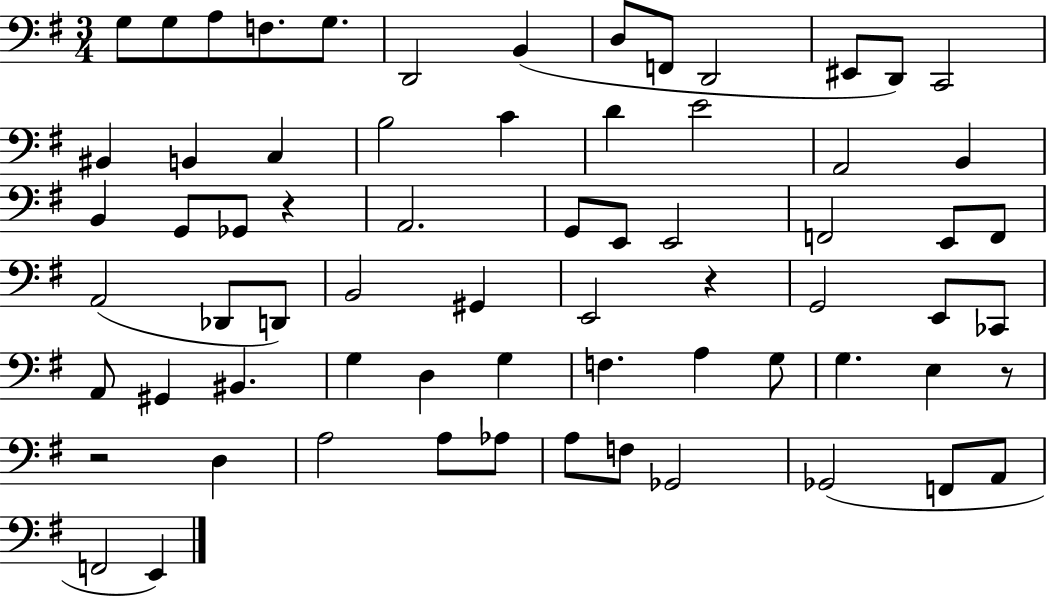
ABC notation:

X:1
T:
M:3/4
L:1/8
K:G clef=bass
G, G, A, =F,3/2 G,3/2 | D,,4 (B,,2 | D, =F,, D,,4 | ^E,, D,,) C,,4 |
^B,,2 =B,,2 C,2 | B,4 C2 | D2 E4 | A,,4 B,,2 |
B,,2 G,, _G,, z2 | A,,6 | G,, E,, E,,4 | =F,,4 E,, =F,, |
(A,,4 _D,, =D,,) | B,,4 ^G,,2 | E,,4 z2 | G,,4 E,, _C,, |
A,, ^G,,2 ^B,,3 | G,2 D,2 G,2 | =F,3 A,2 G, | G,3 E,2 z |
z4 D,2 | A,4 A, _A, | A, =F, _G,,4 | (_G,,4 =F,, A,, |
=F,,4 E,,2) |]